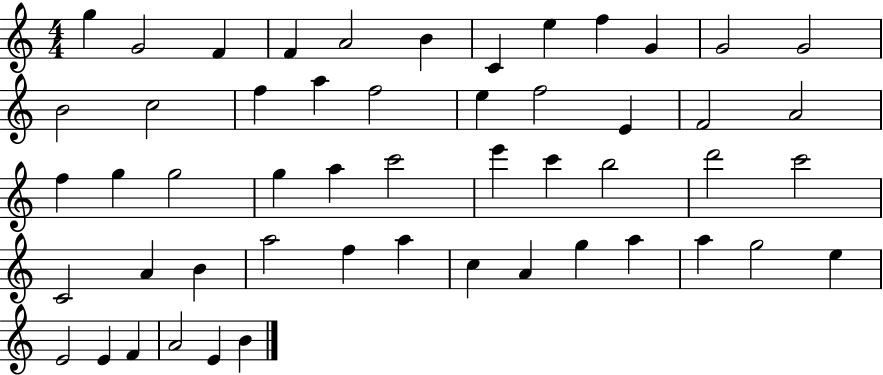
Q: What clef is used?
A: treble